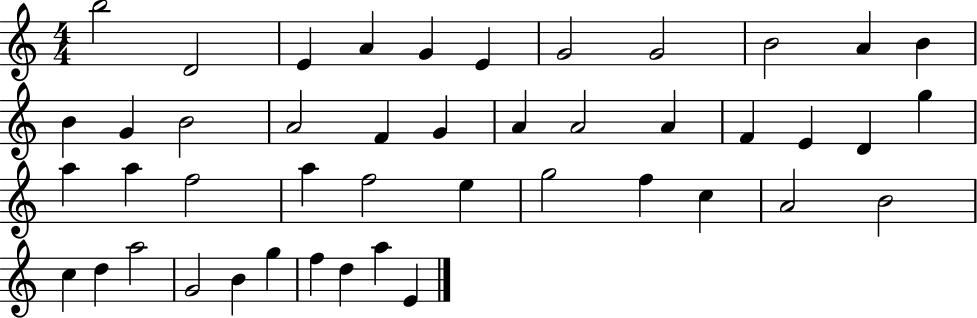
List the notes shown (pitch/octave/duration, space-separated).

B5/h D4/h E4/q A4/q G4/q E4/q G4/h G4/h B4/h A4/q B4/q B4/q G4/q B4/h A4/h F4/q G4/q A4/q A4/h A4/q F4/q E4/q D4/q G5/q A5/q A5/q F5/h A5/q F5/h E5/q G5/h F5/q C5/q A4/h B4/h C5/q D5/q A5/h G4/h B4/q G5/q F5/q D5/q A5/q E4/q